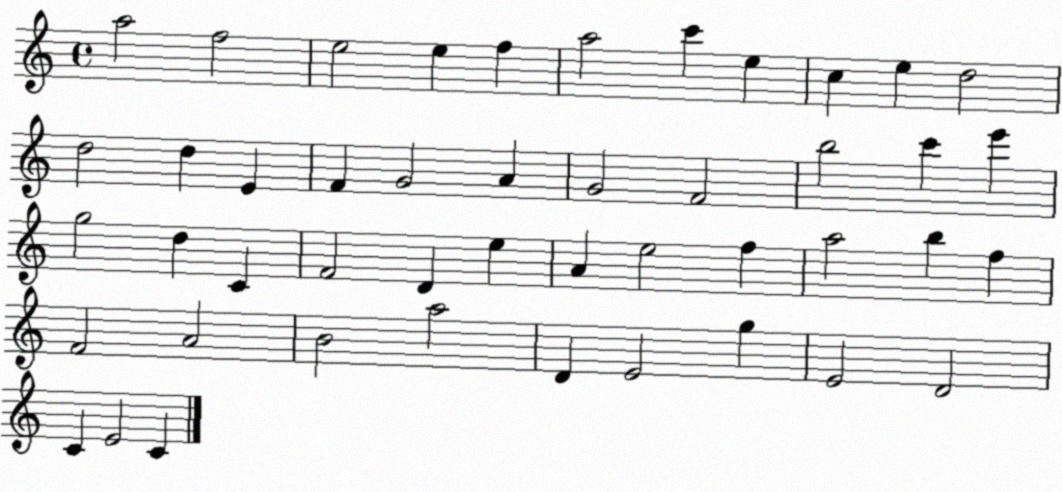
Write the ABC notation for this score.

X:1
T:
M:C
L:1/8
K:C
a4 f4 | e4 e2 f2 | a4 c'2 e2 | c2 e2 d4 |
d4 d2 E2 | F2 G4 A2 | G4 F4 | b4 c'2 e'2 |
g4 d2 C2 | F4 D2 e2 | A2 e4 f2 | a4 b2 f2 |
F4 A4 | B4 a4 | D2 E4 g2 | E4 D4 |
C2 E4 C2 |]